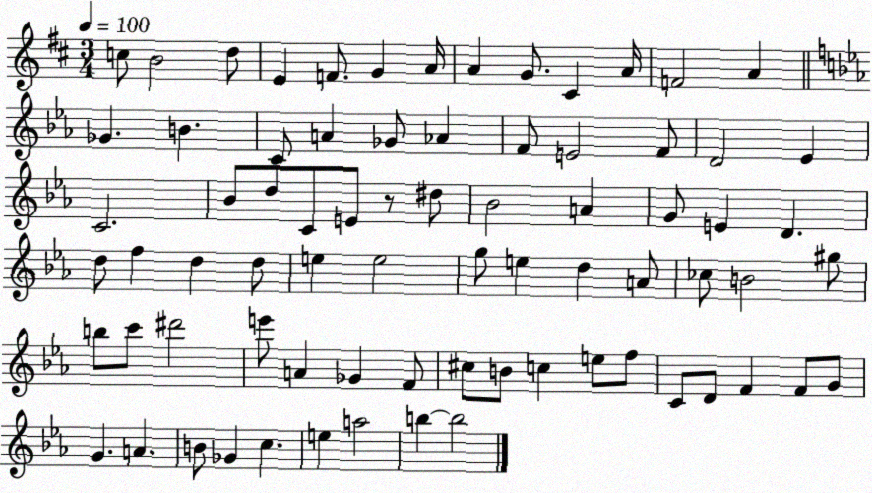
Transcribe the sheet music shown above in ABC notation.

X:1
T:
M:3/4
L:1/8
Q:1/4=100
K:D
=c B4 d | E2 =F3/2 G2 A/2 | A2 G3/2 C2 A/2 | =F4 A2 ||
K:Eb
_G3 =B3 | C =A2 _G _A2 | F =E4 F | D4 E2 |
C6 | B d C =E z ^d | B4 =A2 | G =E2 D3 |
d f2 d2 d | =e2 =e4 | g =e2 d2 =A | _c =B4 ^g |
=b c' ^d'4 | =e' =A2 _G2 F | ^c =B =c2 =e f | C D F2 F G |
G3 =A3 | =B _G2 c3 | =e2 =a4 | =b2- =b4 |]